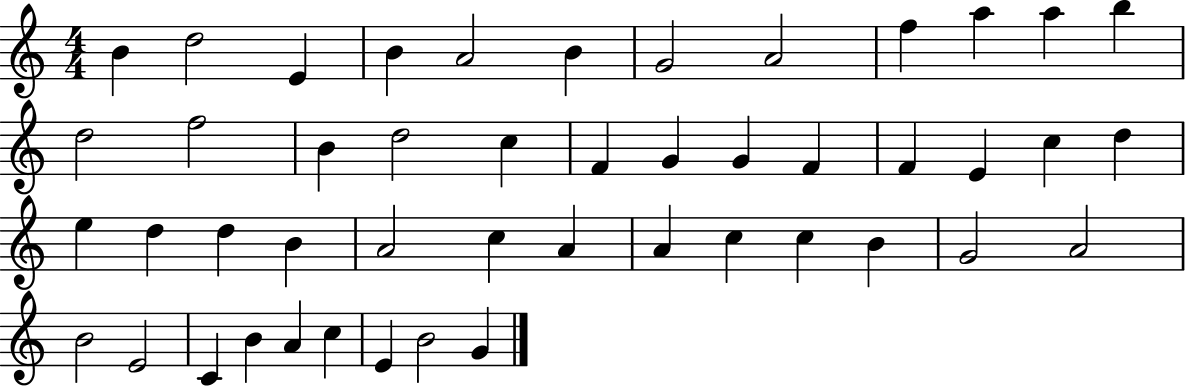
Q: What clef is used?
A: treble